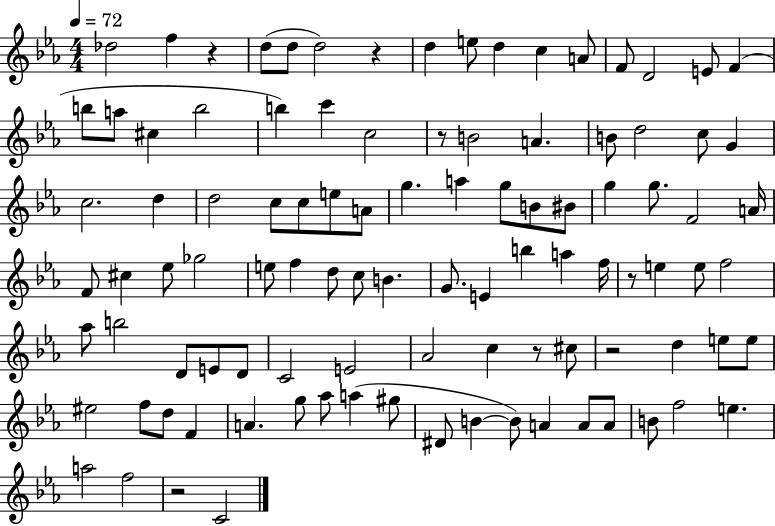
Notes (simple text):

Db5/h F5/q R/q D5/e D5/e D5/h R/q D5/q E5/e D5/q C5/q A4/e F4/e D4/h E4/e F4/q B5/e A5/e C#5/q B5/h B5/q C6/q C5/h R/e B4/h A4/q. B4/e D5/h C5/e G4/q C5/h. D5/q D5/h C5/e C5/e E5/e A4/e G5/q. A5/q G5/e B4/e B#4/e G5/q G5/e. F4/h A4/s F4/e C#5/q Eb5/e Gb5/h E5/e F5/q D5/e C5/e B4/q. G4/e. E4/q B5/q A5/q F5/s R/e E5/q E5/e F5/h Ab5/e B5/h D4/e E4/e D4/e C4/h E4/h Ab4/h C5/q R/e C#5/e R/h D5/q E5/e E5/e E#5/h F5/e D5/e F4/q A4/q. G5/e Ab5/e A5/q G#5/e D#4/e B4/q B4/e A4/q A4/e A4/e B4/e F5/h E5/q. A5/h F5/h R/h C4/h